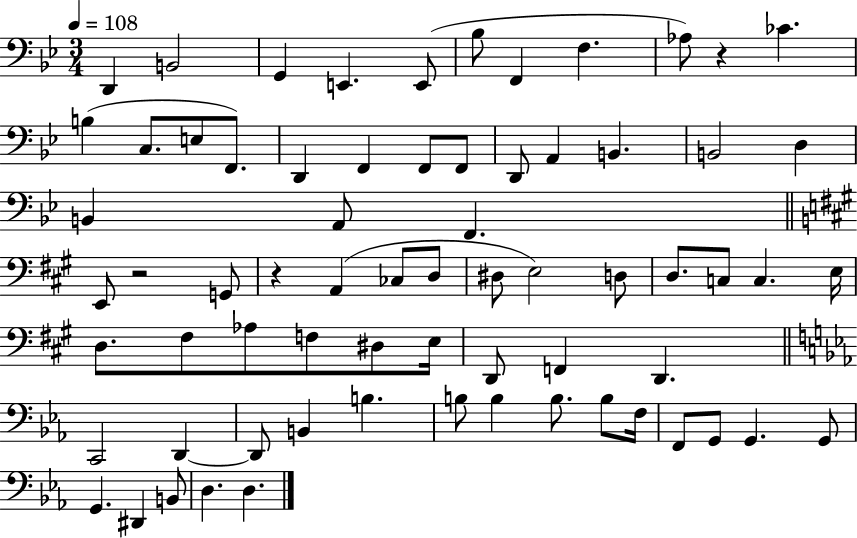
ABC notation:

X:1
T:
M:3/4
L:1/8
Q:1/4=108
K:Bb clef=bass
D,,2 =B,,4 | G,,2 =E,,3 (=E,, | B, F,,2 F,3 | _A,) z2 _C3 |
(=B,2 C,3/2 =E, F,,3/2) | D,,2 F,,2 F,, F,, | D,, A,,2 =B,,3 | =B,,4 D,2 |
=B,,2 A,, F,,3 ||
K:A clef=bass
E,, z4 =G,, | z2 (A,,2 _C, D, | ^D, E,4) =D, | D,3/2 =C, =C,3 E,/2 |
D,3/2 F, _A, =F, ^D, E,/2 | D,, =F,,2 D,,3 ||
K:Eb clef=bass
C,,4 D,,2- | D,, =B,,2 =B,3 | =B, =B,2 =B,3/2 =B, F,/2 | F,, G,, G,,3 G,, |
G,,3 ^D,,2 =B,, | D,3 D,3 |]